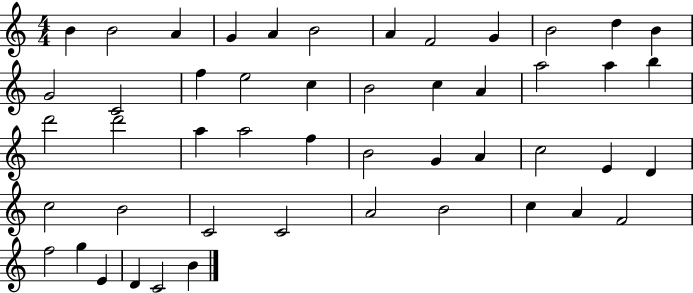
{
  \clef treble
  \numericTimeSignature
  \time 4/4
  \key c \major
  b'4 b'2 a'4 | g'4 a'4 b'2 | a'4 f'2 g'4 | b'2 d''4 b'4 | \break g'2 c'2 | f''4 e''2 c''4 | b'2 c''4 a'4 | a''2 a''4 b''4 | \break d'''2 d'''2 | a''4 a''2 f''4 | b'2 g'4 a'4 | c''2 e'4 d'4 | \break c''2 b'2 | c'2 c'2 | a'2 b'2 | c''4 a'4 f'2 | \break f''2 g''4 e'4 | d'4 c'2 b'4 | \bar "|."
}